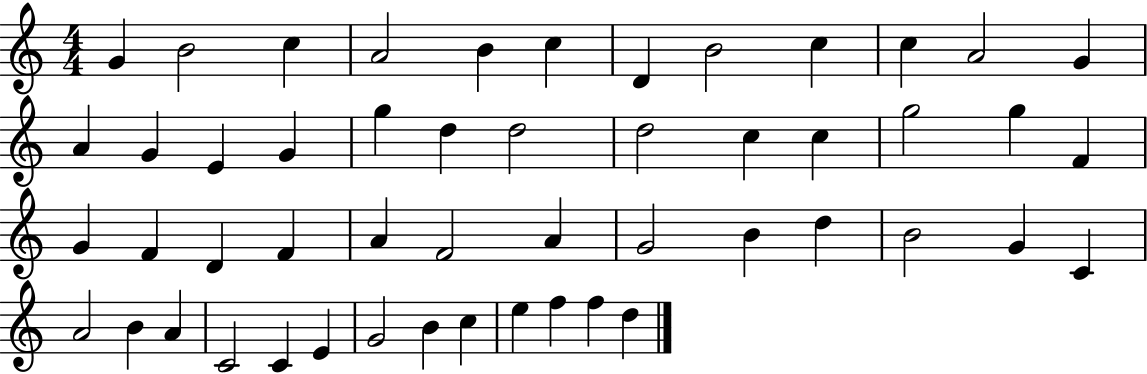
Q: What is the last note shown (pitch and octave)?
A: D5